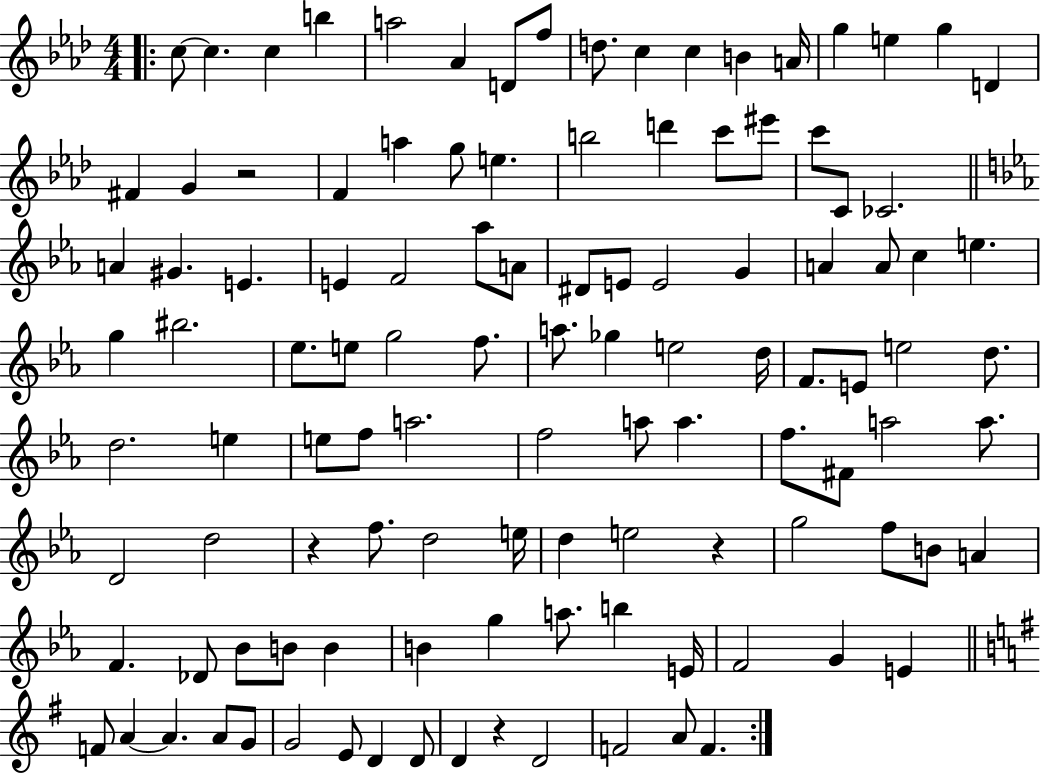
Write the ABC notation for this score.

X:1
T:
M:4/4
L:1/8
K:Ab
|: c- c3 c2 =b2 | =a4 _A2 =D f | =d3/2 c2 c2 =B2 =A/2 | g2 =e2 g2 =D2 |
^F2 G2 z4 | F2 =a2 g =e3 | =b4 =d'2 c' ^e' | c' C _C6 ||
K:Cm
=A2 ^G3 =E3 | =E2 F4 a =A | ^D =E =E4 G2 | =A2 =A c2 =e3 |
g2 ^b6 | e3/2 =e g4 f3/2 | =a3/2 _g2 =e4 d/2 | F3/2 =E =e4 d3/2 |
d6 =e2 | =e f =a6 | f4 =a =a3 | f3/2 ^F =a4 =a3/2 |
D4 d4 | z2 f3/2 d4 =e/2 | d2 =e4 z2 | g4 f =B =A2 |
F3 _D B =B =B2 | =B2 g2 =a3/2 =b2 =E/2 | F4 G2 =E2 ||
K:G
=F A2- A3 A G | G4 E D2 D | D2 z2 D4 | =F4 A =F3 :|